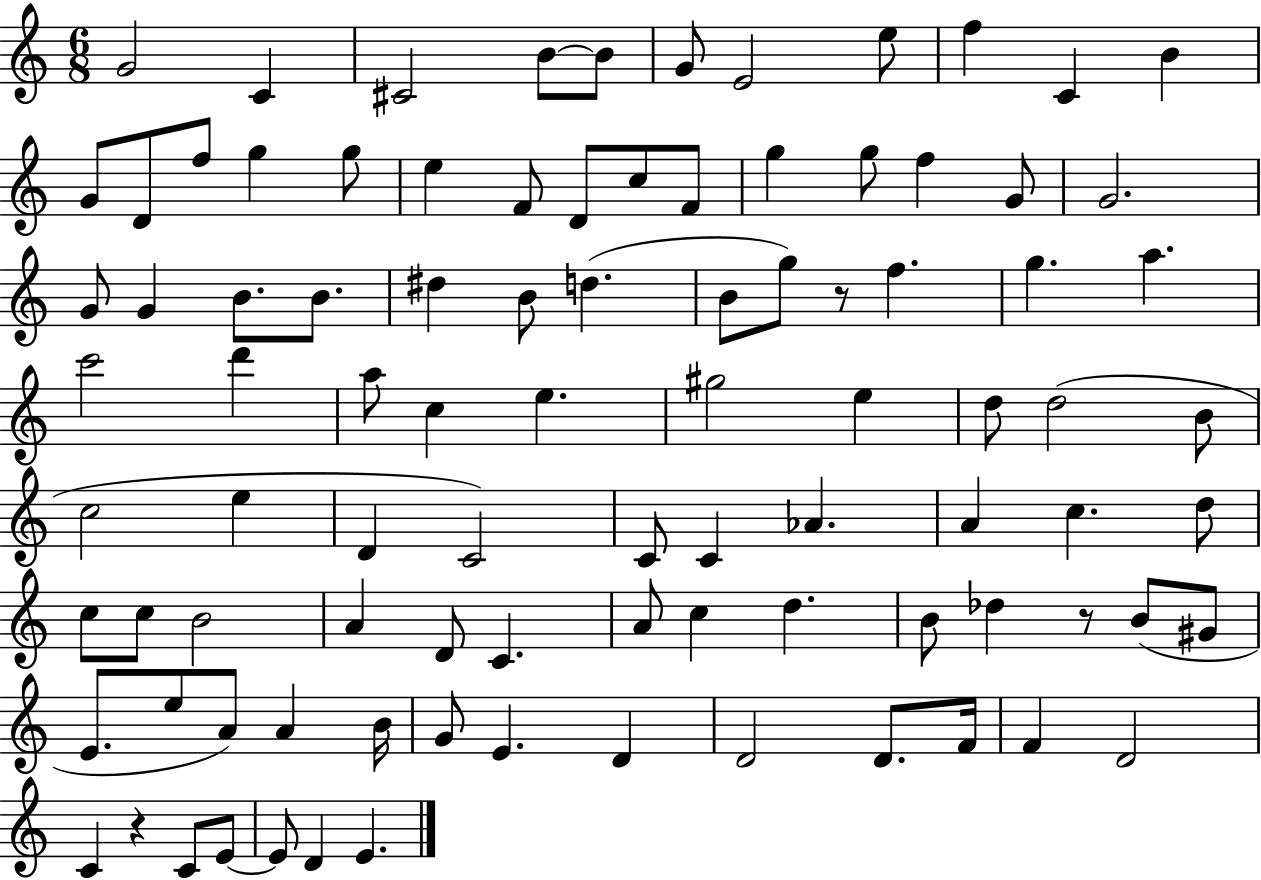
X:1
T:
M:6/8
L:1/8
K:C
G4 C2 | ^C4 B- B | G E4 e | f2 C2 B2 |
G D f g2 g | e2 F D c F | g2 g f2 G | G6 |
G G2 B3/2 B3/2 | ^d2 B (=d3 | B g) z f3 | g3 a3 |
c'4 d'2 | a c2 e3 | ^g4 e2 | d (d4 B |
c4 e2 | D2 C4) | C C2 _A3 | A2 c3 d |
c c B4 | A2 D C3 | A c2 d3 | B _d2 z (B ^G |
E3/2 e A) A2 B/2 | G E3 D2 | D4 D3/2 F/2 | F2 D4 |
C2 z2 C E- | E D2 E3 |]